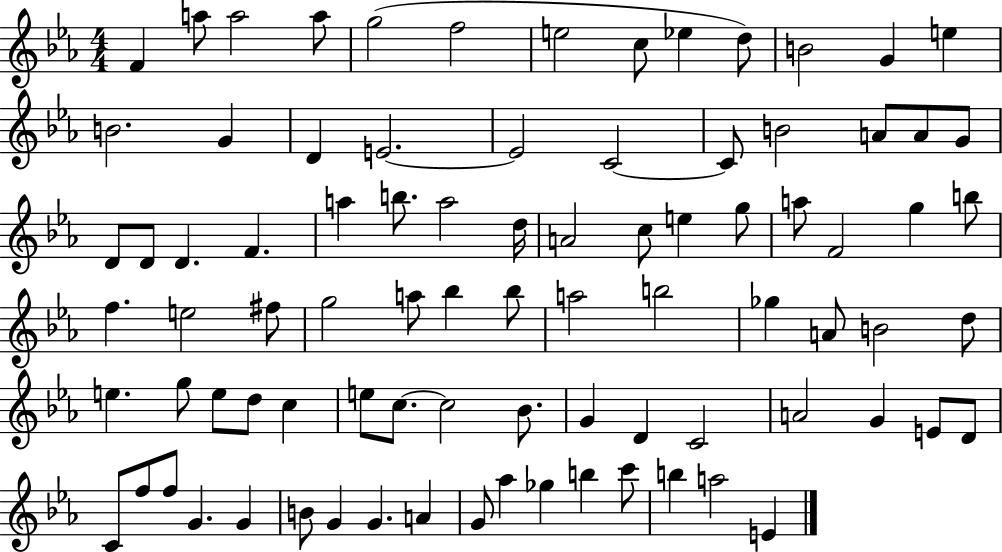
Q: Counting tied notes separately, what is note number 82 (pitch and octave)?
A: B5